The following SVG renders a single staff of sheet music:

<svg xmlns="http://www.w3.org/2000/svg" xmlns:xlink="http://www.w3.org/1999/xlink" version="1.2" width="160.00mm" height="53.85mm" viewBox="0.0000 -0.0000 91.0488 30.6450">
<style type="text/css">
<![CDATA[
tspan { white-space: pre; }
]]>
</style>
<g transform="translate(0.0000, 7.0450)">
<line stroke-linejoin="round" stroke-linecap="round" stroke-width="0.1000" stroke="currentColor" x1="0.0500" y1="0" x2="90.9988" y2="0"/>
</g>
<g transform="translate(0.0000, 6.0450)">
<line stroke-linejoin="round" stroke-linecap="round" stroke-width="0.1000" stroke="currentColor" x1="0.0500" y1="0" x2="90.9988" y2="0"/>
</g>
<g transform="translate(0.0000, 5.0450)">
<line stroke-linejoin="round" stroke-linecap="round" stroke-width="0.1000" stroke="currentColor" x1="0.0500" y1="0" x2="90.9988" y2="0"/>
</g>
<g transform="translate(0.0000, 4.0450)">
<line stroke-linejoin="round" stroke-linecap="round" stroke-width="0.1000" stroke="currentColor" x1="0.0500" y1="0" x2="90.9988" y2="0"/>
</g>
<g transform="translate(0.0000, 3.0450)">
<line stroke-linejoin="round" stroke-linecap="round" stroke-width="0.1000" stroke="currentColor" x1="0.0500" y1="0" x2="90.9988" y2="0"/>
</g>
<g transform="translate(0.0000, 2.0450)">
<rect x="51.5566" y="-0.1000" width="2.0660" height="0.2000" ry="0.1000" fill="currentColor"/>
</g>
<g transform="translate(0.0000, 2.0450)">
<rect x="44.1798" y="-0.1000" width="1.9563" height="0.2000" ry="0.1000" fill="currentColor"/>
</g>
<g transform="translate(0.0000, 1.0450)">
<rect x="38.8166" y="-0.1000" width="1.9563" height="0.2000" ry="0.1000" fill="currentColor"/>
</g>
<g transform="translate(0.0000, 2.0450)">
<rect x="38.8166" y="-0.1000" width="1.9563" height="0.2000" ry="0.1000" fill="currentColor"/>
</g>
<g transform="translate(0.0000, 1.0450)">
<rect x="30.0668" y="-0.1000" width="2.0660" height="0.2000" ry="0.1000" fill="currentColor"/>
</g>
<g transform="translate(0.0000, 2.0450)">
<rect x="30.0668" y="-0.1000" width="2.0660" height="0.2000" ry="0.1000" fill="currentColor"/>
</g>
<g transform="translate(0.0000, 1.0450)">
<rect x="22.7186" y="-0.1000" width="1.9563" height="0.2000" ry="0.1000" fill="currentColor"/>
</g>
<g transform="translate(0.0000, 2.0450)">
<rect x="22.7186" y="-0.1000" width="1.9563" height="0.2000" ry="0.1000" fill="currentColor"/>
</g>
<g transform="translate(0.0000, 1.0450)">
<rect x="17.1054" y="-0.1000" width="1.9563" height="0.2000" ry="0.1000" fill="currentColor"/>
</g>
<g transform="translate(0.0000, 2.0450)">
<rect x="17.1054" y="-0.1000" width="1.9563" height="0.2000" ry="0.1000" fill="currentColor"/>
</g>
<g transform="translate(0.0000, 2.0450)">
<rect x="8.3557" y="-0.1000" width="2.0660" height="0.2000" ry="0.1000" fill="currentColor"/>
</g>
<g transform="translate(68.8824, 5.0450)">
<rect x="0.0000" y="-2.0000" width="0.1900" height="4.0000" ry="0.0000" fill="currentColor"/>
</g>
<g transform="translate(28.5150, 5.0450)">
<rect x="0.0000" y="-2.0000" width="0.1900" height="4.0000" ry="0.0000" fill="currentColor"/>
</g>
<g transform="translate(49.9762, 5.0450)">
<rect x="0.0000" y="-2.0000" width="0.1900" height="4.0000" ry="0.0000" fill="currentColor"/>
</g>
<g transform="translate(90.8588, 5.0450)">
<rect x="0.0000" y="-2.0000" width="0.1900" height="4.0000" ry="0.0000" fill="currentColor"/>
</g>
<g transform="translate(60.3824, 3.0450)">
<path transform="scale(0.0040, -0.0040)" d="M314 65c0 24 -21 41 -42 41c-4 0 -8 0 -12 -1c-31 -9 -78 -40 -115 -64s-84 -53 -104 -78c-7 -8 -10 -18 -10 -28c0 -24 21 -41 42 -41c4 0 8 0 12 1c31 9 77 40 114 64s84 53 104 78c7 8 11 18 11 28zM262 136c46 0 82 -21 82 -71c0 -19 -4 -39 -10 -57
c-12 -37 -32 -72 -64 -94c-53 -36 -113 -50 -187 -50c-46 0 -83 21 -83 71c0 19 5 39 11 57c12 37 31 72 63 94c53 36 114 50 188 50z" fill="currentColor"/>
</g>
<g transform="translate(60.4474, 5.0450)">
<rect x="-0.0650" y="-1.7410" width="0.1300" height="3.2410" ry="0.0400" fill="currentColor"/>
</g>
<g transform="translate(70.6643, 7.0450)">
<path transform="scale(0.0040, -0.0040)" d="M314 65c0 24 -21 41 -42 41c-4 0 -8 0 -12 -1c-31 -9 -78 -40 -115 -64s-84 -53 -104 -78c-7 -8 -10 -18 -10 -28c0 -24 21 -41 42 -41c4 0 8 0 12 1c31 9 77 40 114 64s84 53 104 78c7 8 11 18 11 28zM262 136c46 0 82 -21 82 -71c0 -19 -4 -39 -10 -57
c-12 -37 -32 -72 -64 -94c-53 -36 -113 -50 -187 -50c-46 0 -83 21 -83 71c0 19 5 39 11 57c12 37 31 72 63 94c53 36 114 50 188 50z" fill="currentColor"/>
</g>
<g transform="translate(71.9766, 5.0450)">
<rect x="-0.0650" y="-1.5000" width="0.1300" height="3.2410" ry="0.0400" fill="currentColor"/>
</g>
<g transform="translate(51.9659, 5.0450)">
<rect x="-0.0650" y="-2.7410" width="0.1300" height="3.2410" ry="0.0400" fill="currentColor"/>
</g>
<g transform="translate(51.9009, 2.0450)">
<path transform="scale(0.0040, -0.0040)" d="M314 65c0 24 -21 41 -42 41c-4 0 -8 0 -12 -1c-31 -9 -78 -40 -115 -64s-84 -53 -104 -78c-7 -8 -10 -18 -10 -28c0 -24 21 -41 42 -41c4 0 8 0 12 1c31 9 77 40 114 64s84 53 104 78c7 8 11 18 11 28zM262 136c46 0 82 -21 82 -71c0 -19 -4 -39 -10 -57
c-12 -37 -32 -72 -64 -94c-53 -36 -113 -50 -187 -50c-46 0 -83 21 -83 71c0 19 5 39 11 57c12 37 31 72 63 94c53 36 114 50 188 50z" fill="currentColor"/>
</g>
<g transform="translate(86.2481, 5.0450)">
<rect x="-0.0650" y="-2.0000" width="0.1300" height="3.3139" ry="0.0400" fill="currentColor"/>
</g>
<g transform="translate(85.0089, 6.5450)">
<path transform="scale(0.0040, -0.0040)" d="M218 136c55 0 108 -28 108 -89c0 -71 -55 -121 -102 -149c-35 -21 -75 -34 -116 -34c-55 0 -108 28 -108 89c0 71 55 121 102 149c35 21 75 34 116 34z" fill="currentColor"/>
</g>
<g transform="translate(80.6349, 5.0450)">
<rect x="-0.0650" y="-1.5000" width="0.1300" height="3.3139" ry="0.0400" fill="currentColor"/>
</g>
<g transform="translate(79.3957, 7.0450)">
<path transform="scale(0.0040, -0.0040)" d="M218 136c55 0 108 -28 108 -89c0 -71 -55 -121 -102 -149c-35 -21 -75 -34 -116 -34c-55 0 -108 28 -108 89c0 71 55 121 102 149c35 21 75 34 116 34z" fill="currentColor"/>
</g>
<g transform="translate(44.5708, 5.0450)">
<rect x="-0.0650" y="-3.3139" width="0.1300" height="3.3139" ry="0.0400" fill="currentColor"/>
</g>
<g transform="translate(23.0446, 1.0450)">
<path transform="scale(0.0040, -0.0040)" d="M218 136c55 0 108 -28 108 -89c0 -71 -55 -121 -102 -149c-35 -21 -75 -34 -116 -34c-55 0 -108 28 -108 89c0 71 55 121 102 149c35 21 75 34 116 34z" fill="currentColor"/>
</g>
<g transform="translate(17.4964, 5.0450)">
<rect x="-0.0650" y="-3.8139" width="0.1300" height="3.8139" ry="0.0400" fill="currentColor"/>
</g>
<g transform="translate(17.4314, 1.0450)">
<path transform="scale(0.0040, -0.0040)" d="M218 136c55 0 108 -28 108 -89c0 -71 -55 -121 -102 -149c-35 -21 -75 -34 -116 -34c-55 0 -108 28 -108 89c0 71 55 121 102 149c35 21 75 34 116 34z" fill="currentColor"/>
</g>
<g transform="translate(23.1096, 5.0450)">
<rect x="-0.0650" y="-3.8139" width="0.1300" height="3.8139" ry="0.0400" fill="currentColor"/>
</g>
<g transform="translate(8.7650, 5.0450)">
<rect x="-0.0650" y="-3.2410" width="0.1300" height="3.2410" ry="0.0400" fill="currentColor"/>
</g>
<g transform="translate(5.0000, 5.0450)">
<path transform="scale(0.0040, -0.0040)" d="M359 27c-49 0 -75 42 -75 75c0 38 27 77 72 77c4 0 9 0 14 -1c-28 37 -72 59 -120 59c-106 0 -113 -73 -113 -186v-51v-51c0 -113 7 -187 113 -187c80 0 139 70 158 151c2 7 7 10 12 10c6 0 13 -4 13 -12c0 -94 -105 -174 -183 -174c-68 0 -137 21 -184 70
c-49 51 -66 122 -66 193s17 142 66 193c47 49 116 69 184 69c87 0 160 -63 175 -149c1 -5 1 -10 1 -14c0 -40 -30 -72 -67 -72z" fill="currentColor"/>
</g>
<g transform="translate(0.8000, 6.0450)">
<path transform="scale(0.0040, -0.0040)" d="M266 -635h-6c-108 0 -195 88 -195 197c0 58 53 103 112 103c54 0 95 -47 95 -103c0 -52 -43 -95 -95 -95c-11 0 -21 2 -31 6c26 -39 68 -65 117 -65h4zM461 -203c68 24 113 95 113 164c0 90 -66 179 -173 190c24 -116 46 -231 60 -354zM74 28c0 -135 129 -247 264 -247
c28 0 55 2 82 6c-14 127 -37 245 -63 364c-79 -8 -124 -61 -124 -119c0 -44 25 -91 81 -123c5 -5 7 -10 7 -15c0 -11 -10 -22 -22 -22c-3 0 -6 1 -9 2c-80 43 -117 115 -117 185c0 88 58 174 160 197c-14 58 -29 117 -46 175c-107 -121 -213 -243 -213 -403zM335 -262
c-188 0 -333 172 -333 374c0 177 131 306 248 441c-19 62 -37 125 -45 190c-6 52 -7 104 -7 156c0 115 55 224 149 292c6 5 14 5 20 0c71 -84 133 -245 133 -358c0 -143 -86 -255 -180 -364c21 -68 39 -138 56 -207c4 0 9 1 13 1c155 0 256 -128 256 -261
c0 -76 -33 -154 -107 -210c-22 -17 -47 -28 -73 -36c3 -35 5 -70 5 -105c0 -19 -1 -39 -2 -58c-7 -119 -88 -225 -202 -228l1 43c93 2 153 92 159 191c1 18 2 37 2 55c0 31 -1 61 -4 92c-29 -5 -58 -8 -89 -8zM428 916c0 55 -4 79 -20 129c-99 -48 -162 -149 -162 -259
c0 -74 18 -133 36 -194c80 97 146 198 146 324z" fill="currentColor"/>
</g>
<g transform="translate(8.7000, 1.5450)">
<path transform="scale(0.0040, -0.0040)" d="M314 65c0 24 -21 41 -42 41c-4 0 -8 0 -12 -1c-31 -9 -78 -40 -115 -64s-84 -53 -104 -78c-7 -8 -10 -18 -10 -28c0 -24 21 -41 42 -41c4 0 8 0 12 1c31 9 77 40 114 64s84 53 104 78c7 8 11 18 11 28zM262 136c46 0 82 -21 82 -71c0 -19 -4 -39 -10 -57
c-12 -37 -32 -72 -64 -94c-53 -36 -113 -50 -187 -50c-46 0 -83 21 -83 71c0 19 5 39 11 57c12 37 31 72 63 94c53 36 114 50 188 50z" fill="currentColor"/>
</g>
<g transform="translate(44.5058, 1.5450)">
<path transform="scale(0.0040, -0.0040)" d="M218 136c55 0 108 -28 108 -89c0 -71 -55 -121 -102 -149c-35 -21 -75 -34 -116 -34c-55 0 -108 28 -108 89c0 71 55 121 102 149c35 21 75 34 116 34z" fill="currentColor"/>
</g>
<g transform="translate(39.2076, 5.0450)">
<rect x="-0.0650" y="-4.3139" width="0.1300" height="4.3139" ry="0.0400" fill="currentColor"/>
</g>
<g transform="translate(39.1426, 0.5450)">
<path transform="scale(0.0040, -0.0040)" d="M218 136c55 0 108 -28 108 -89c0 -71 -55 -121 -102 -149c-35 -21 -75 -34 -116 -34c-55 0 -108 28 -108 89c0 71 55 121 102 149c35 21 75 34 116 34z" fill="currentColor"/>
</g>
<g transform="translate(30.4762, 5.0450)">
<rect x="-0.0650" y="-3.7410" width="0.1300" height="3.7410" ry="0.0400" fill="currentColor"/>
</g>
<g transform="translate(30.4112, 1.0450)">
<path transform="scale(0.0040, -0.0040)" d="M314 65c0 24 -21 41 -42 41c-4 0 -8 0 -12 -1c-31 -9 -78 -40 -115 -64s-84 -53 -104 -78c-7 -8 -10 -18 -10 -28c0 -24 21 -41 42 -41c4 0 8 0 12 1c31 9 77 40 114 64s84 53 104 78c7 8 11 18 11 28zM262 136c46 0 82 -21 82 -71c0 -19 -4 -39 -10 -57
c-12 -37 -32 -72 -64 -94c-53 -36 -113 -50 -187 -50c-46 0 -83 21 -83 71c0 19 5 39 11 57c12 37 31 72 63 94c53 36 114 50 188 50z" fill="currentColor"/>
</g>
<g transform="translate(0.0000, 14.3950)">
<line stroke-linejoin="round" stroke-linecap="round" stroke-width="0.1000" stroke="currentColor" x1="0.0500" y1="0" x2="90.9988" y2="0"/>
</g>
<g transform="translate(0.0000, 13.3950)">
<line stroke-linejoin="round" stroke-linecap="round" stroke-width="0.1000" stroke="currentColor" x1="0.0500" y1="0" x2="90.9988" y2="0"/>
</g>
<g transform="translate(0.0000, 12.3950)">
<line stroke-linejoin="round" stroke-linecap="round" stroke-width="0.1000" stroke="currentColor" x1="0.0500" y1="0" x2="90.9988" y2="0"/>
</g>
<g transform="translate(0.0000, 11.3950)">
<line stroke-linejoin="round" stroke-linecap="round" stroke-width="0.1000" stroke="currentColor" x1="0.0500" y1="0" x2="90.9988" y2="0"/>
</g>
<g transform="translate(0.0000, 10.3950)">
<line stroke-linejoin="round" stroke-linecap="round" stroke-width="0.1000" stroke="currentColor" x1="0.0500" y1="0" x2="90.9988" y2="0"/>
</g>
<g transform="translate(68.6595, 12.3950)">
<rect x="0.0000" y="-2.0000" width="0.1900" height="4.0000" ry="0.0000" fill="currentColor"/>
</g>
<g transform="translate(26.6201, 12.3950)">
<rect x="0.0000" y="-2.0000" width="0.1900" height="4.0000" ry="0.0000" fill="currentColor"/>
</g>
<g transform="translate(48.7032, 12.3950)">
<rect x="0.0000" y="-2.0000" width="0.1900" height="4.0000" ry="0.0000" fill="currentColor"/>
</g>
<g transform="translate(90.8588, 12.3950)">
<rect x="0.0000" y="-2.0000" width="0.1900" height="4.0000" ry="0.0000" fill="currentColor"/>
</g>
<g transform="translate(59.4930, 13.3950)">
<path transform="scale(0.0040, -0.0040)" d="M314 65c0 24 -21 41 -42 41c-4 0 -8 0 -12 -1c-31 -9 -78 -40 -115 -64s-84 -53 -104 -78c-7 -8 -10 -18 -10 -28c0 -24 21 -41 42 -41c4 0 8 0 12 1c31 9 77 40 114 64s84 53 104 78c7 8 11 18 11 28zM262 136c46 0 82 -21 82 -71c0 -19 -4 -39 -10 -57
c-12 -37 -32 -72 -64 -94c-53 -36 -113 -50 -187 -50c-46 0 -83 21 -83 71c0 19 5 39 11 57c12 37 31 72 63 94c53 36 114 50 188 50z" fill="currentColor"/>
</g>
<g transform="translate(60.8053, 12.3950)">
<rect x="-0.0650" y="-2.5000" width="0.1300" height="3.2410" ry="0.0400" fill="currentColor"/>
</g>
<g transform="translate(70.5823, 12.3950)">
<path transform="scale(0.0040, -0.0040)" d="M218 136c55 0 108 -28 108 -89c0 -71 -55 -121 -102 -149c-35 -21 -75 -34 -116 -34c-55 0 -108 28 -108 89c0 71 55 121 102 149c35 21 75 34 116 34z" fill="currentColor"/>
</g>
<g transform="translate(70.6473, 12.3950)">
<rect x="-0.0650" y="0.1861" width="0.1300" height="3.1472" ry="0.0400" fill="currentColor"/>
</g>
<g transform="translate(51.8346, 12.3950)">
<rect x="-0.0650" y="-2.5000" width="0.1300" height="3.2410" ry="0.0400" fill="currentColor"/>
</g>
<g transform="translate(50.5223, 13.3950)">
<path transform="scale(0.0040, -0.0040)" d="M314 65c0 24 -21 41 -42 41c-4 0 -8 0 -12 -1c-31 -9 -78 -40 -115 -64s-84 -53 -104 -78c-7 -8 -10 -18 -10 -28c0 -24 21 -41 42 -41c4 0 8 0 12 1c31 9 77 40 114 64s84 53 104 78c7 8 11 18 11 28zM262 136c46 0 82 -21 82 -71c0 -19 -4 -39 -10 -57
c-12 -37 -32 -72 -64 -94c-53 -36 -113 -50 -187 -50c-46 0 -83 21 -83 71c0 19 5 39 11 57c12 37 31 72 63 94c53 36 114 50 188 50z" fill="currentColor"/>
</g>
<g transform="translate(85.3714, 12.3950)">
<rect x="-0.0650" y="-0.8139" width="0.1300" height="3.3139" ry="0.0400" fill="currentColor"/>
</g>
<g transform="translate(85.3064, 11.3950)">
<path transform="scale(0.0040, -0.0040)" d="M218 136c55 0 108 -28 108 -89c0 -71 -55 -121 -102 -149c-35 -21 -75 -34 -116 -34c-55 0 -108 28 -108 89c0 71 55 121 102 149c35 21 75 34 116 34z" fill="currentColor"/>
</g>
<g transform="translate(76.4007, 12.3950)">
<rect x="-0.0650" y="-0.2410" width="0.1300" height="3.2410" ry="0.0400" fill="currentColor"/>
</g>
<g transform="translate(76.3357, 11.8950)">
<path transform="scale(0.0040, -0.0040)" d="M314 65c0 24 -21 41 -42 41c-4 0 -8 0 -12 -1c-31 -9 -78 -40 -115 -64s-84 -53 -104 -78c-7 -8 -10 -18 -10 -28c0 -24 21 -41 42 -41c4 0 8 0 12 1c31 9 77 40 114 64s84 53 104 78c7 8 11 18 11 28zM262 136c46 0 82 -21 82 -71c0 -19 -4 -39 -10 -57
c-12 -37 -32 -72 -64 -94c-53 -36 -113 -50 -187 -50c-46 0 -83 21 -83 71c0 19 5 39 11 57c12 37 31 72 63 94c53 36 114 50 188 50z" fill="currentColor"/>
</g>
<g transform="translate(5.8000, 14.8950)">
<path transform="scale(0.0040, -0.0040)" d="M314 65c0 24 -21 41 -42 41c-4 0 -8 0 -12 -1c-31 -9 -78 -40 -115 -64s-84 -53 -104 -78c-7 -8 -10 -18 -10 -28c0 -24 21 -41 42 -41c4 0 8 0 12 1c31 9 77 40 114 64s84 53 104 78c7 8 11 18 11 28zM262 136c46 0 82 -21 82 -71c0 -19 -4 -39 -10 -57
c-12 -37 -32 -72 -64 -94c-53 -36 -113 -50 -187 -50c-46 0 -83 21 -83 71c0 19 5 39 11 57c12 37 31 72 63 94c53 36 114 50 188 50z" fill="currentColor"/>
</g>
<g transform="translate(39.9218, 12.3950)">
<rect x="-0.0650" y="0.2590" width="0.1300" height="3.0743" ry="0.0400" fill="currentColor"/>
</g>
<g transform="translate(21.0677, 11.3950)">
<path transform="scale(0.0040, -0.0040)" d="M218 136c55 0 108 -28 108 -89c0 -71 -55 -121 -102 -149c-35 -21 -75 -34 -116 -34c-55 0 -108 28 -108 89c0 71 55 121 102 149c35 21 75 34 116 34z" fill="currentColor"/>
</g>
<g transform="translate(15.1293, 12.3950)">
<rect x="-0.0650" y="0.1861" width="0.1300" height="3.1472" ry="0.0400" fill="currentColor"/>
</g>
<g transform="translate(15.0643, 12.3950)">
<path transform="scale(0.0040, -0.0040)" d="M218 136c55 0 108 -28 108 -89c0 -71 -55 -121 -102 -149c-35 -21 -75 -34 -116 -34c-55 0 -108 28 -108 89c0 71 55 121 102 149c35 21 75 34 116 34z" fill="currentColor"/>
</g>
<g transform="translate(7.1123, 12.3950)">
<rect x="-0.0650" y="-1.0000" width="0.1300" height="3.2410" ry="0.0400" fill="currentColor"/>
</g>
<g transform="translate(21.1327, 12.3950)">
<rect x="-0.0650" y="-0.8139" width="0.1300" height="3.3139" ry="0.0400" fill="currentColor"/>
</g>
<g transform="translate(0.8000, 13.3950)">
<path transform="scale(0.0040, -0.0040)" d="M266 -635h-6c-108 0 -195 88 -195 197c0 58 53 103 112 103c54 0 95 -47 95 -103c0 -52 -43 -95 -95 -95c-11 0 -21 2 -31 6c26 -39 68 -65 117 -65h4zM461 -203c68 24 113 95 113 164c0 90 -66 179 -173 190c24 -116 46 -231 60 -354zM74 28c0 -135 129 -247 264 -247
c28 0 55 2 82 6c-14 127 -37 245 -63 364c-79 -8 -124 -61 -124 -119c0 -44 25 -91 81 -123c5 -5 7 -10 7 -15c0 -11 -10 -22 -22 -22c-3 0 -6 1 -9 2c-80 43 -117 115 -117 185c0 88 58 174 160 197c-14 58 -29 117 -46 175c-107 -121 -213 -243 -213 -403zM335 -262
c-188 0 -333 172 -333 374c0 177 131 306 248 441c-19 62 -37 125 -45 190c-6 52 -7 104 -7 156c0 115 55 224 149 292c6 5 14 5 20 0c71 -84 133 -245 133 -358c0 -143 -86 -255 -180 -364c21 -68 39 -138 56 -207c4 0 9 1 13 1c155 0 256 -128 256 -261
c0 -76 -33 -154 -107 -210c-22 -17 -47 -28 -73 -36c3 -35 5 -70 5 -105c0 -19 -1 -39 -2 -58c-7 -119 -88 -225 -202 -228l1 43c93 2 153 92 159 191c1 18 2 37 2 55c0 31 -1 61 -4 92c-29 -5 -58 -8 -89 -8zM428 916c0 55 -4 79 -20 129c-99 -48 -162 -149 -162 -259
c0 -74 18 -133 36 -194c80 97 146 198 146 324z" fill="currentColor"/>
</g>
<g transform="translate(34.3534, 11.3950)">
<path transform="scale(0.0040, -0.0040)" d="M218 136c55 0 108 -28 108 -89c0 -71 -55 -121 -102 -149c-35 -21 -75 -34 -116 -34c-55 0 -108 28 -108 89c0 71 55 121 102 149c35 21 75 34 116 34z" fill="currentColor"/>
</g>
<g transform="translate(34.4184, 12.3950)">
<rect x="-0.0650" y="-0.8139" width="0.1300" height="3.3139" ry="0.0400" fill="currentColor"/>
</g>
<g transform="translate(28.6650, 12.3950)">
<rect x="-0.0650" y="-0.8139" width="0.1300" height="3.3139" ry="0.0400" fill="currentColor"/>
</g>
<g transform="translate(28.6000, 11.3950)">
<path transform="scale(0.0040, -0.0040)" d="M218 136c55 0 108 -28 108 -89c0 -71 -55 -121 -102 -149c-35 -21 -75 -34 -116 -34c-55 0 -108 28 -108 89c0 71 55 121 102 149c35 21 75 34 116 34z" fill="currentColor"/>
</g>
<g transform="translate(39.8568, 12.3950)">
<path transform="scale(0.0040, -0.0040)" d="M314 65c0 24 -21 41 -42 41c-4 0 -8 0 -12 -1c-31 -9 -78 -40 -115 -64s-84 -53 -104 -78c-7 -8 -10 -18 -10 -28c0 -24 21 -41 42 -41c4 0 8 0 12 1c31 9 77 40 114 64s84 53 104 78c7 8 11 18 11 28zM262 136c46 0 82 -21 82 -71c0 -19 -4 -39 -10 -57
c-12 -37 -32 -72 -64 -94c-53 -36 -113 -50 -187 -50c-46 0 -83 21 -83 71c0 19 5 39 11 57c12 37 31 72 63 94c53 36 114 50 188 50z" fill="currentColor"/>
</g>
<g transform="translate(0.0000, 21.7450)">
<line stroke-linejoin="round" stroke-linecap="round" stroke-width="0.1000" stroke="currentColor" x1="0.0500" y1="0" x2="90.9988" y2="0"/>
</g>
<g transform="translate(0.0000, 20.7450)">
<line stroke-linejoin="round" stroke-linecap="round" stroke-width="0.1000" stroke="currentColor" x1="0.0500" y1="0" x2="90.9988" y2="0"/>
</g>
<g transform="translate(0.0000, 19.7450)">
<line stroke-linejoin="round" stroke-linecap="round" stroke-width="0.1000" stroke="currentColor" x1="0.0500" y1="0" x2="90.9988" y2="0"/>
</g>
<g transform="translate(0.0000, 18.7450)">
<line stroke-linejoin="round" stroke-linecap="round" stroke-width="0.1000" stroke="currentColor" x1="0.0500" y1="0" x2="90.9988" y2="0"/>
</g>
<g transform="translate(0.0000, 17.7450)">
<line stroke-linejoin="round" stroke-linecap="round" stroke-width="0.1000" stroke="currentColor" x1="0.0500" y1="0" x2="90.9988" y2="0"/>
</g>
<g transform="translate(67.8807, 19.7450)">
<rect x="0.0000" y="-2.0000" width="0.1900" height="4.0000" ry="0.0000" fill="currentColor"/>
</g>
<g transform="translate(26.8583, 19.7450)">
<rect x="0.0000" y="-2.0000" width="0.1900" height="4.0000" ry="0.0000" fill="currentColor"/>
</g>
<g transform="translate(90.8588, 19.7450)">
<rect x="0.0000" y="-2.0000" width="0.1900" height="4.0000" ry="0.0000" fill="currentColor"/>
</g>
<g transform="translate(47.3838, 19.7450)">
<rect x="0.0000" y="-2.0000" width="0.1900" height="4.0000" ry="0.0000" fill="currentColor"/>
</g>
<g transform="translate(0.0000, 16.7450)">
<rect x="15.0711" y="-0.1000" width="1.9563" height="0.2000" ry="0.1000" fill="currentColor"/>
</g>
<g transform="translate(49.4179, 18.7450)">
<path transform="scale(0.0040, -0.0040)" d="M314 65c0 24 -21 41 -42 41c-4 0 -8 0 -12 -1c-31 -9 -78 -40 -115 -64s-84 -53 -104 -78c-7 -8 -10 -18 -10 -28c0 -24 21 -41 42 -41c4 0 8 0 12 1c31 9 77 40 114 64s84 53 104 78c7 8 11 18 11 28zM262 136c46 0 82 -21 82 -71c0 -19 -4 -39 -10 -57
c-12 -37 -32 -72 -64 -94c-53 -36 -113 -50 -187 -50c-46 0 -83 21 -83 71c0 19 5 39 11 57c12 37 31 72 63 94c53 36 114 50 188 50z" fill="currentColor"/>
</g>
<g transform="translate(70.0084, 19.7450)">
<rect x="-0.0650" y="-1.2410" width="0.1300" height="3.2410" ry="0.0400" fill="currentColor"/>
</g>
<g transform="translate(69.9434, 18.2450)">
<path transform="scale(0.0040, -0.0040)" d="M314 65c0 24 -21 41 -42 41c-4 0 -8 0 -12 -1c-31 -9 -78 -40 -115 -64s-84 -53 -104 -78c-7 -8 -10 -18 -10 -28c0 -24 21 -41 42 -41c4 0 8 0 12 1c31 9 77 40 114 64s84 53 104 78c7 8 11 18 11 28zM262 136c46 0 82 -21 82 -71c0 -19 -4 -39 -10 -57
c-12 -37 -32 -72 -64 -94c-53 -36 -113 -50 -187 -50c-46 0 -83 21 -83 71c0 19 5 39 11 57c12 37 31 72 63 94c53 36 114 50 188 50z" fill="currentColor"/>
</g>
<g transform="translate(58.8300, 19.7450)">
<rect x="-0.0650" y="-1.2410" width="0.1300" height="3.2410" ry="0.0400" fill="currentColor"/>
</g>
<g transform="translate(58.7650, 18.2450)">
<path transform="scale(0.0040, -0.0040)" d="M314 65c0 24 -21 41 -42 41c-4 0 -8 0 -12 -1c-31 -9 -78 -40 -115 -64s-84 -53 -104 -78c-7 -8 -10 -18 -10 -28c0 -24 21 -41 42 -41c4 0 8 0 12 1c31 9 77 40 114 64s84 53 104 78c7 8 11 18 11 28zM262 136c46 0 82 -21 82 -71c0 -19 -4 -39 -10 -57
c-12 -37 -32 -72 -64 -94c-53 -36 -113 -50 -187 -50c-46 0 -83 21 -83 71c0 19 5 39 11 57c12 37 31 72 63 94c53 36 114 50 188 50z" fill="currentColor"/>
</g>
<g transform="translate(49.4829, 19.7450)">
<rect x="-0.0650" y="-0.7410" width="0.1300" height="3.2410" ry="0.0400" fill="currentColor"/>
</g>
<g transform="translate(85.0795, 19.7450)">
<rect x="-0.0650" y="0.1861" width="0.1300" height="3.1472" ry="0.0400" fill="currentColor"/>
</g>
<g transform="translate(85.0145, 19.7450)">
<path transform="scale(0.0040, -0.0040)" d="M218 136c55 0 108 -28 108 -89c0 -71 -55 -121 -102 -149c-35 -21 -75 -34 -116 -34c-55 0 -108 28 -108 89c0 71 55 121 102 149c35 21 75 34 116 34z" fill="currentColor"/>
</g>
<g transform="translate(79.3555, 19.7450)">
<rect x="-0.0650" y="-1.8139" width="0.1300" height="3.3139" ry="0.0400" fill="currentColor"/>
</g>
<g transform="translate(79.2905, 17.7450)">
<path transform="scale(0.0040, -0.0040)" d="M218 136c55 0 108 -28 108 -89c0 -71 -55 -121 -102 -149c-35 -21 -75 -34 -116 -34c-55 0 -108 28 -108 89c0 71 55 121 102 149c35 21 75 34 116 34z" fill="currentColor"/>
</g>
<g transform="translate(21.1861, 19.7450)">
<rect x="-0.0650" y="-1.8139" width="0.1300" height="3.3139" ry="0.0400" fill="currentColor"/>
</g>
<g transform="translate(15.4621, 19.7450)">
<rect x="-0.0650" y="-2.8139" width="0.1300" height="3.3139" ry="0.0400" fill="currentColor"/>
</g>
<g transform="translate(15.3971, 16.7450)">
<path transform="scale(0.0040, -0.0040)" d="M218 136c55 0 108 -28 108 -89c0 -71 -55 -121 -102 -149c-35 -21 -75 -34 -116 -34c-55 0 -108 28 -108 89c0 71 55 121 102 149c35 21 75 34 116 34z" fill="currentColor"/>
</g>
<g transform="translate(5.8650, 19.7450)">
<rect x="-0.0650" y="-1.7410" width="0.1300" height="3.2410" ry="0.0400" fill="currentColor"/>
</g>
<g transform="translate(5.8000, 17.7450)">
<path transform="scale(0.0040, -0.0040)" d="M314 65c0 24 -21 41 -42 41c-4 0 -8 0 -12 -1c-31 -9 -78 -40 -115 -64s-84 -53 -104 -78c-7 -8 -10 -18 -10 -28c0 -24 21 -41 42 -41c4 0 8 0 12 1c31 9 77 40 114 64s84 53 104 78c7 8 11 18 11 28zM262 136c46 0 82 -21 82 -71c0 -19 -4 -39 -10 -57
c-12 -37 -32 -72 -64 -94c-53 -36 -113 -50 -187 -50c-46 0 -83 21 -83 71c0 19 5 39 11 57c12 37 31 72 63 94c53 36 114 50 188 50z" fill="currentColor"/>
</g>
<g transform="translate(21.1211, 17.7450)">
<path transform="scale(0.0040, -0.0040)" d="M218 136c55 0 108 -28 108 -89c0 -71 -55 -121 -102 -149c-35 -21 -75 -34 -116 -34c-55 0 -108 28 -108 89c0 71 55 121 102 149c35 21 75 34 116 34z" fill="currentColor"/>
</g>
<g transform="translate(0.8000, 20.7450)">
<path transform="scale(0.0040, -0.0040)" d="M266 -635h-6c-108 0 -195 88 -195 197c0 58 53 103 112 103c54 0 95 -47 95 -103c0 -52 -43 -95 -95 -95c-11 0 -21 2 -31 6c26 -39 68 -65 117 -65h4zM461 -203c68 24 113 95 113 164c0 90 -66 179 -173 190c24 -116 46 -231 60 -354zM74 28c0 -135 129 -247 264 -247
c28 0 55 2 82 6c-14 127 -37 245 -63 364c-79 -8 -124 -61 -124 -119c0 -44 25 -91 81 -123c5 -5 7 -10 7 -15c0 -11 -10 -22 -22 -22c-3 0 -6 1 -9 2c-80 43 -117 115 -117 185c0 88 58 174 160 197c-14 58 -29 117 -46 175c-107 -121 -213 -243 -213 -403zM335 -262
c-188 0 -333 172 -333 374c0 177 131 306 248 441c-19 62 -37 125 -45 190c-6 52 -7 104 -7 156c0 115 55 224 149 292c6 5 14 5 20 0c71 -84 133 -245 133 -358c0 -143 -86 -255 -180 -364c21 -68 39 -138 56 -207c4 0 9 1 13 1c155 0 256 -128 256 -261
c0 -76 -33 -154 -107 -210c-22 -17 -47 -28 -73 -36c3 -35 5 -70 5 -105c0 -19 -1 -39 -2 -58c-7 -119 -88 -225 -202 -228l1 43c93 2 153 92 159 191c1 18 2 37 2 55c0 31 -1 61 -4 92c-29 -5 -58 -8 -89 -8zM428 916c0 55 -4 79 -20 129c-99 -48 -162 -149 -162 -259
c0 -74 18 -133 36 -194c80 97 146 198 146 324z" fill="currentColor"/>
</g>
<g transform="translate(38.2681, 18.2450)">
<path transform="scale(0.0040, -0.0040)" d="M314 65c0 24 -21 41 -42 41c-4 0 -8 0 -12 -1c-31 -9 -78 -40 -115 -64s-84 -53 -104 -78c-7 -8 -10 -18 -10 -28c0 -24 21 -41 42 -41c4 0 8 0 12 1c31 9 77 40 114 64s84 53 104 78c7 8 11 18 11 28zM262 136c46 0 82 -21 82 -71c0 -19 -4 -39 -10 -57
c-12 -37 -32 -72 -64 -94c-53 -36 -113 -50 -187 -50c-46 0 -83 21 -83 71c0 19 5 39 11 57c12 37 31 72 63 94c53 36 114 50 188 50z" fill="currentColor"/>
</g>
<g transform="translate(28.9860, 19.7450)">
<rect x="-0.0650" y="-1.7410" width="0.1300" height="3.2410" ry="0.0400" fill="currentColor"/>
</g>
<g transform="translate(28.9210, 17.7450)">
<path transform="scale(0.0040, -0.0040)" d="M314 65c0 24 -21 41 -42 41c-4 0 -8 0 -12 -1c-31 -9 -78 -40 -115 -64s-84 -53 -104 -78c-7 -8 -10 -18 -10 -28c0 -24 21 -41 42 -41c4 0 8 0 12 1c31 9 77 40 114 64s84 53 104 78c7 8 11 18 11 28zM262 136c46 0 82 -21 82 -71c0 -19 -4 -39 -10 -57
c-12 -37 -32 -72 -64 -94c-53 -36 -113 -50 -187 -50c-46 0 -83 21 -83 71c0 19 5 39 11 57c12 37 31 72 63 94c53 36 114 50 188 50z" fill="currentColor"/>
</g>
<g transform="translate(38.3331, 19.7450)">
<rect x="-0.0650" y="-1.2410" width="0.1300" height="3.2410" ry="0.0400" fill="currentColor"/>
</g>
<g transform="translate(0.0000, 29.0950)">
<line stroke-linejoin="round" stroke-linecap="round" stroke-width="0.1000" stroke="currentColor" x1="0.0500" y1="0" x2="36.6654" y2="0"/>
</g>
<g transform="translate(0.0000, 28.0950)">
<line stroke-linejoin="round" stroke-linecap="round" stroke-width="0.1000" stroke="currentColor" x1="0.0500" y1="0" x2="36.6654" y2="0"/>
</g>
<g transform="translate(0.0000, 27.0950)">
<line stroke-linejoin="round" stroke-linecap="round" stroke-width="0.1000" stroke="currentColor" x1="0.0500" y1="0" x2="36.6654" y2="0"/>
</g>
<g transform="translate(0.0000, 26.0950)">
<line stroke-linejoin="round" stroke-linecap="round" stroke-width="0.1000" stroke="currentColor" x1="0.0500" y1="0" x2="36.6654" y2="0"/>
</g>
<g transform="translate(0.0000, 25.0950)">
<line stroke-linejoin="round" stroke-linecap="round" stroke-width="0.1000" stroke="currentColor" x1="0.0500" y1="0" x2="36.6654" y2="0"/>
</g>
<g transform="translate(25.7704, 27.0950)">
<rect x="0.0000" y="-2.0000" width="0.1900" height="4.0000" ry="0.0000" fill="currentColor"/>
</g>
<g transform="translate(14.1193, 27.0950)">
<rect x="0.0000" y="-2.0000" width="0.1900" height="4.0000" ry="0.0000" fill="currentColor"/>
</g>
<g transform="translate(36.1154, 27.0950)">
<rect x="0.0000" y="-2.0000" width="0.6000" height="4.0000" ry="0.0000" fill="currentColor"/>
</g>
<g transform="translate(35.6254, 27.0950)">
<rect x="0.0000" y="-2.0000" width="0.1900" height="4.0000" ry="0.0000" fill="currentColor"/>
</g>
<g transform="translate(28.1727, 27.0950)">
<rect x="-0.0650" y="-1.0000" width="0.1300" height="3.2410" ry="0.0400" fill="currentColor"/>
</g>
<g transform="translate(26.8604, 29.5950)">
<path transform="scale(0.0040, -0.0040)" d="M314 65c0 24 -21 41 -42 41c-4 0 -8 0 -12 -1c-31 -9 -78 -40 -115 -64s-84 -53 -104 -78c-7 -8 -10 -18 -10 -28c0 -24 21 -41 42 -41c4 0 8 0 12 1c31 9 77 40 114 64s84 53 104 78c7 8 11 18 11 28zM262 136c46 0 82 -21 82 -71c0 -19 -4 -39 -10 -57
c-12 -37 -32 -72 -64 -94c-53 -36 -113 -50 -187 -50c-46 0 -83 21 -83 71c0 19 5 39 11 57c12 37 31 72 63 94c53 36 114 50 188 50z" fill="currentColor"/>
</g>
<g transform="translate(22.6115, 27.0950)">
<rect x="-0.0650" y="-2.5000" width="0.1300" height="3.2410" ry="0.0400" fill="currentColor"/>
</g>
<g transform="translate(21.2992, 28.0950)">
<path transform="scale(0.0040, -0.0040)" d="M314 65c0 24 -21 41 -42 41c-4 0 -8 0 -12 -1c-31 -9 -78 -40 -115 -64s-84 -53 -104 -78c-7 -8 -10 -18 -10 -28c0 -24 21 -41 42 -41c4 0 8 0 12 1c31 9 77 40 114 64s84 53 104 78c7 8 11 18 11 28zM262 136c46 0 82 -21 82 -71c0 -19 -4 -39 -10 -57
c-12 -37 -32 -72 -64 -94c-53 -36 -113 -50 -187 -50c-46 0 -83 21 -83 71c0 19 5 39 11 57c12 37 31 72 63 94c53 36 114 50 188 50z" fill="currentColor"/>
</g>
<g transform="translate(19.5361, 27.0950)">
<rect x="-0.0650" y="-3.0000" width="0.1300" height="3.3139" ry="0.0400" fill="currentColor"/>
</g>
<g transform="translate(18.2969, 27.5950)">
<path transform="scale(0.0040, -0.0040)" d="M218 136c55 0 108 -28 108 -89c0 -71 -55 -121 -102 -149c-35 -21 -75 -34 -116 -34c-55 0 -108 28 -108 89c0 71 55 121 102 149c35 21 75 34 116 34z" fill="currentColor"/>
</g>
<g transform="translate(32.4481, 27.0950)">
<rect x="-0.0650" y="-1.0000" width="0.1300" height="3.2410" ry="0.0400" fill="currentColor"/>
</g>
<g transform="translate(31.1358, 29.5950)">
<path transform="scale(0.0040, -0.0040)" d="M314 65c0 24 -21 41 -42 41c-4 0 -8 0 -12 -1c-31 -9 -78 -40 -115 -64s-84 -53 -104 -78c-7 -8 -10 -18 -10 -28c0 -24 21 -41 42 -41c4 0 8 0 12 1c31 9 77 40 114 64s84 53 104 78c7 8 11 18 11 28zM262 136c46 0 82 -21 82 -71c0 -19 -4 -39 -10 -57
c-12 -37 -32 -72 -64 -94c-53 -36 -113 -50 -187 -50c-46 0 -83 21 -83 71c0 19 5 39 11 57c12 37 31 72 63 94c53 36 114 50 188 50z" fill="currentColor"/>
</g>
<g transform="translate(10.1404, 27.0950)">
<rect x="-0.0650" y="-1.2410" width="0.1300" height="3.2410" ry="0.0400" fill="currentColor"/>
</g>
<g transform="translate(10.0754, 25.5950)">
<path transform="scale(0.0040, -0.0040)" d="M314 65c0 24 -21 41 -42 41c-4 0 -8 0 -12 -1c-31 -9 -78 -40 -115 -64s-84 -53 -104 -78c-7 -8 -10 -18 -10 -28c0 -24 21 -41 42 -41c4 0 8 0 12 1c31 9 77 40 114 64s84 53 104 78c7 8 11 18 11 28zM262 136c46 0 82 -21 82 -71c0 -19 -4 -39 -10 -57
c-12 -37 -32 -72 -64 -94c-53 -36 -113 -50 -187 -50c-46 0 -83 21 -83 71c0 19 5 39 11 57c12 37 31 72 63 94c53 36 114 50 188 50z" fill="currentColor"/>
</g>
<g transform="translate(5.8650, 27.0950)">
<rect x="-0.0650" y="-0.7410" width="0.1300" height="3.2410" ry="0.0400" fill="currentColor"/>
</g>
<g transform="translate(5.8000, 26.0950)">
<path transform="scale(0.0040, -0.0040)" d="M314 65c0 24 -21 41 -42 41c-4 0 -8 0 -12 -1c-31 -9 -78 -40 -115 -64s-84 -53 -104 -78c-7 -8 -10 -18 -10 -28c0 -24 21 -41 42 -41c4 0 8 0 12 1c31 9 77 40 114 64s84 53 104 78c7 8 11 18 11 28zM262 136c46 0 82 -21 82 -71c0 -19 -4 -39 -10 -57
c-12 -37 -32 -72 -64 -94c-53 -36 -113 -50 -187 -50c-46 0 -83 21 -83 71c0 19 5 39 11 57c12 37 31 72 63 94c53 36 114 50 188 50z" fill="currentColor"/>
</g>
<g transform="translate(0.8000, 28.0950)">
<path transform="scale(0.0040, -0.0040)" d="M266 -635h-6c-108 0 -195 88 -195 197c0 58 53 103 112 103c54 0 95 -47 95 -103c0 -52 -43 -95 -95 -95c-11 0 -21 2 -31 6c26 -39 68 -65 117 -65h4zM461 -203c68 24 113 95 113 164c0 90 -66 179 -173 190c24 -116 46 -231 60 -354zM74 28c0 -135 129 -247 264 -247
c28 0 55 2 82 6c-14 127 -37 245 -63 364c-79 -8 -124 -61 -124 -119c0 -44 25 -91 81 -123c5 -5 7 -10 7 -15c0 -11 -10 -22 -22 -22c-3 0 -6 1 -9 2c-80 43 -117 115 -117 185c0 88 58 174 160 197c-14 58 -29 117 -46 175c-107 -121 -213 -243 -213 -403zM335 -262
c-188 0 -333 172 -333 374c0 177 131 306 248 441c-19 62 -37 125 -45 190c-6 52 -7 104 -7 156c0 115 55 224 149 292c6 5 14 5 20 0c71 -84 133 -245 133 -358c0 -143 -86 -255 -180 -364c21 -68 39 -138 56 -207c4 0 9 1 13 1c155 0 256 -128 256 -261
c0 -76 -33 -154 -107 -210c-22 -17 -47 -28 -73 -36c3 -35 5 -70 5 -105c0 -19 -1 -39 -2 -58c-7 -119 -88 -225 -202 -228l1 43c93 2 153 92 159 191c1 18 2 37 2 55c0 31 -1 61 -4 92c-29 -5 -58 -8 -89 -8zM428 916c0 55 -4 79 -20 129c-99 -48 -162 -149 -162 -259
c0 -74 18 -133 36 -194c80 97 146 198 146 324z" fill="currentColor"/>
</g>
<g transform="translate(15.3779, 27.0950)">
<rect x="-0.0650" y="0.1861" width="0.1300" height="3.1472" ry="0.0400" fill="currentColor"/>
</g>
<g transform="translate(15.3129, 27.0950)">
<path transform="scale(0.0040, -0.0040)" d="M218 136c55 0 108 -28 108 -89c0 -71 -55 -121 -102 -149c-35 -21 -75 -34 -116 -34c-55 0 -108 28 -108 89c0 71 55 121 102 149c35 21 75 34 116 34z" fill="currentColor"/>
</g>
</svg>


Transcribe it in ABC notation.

X:1
T:
M:C
L:1/8
K:C
b4 c'2 c'2 | c'4 d'2 b2 | a4 f4 | E4 E2 F2 |
D4 B2 d2 | d2 d2 B4 | G4 G4 | B2 c4 d2 |
f4 a2 f2 | f4 e4 | d4 e4 | e4 f2 B2 |
d4 e4 | B2 A2 G4 | D4 D4 |]